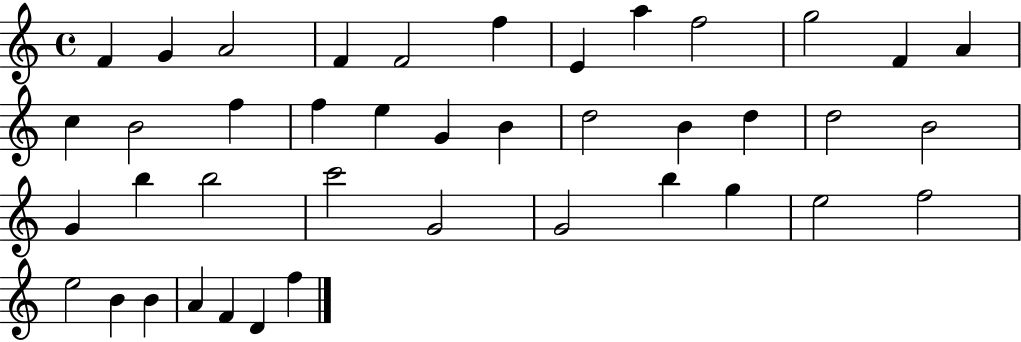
X:1
T:
M:C
L:1/8
K:C
F2 G2 A4 | F2 F4 f2 | E2 a2 f4 | g4 F2 A2 |
c2 B4 f2 | f2 e2 G2 B2 | d4 B2 d2 | d4 B4 |
G2 b2 b4 | c'4 G4 | G4 b2 g2 | e4 f4 |
e4 B2 B2 | A2 F2 D2 f2 |]